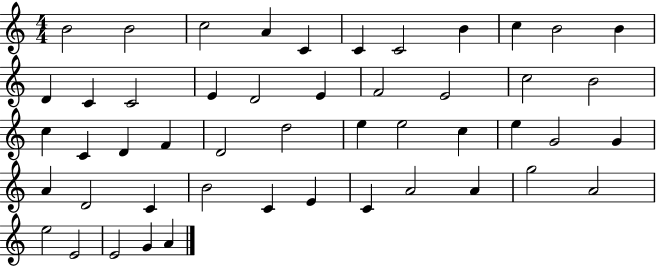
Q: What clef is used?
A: treble